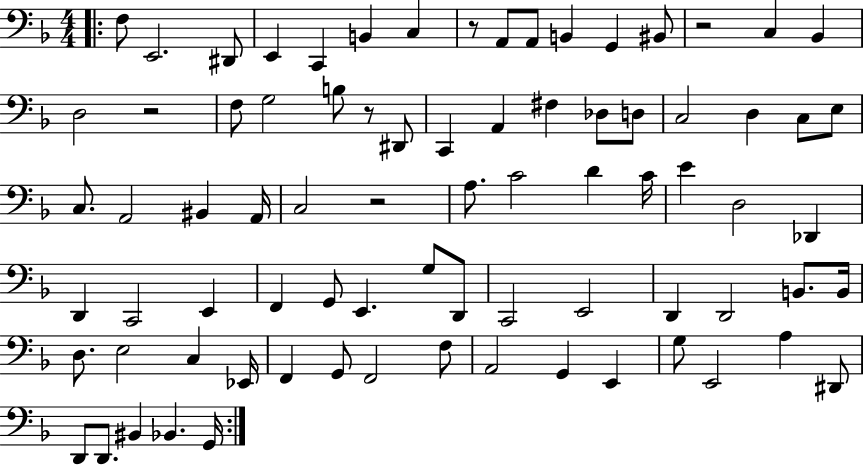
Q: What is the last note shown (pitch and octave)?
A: G2